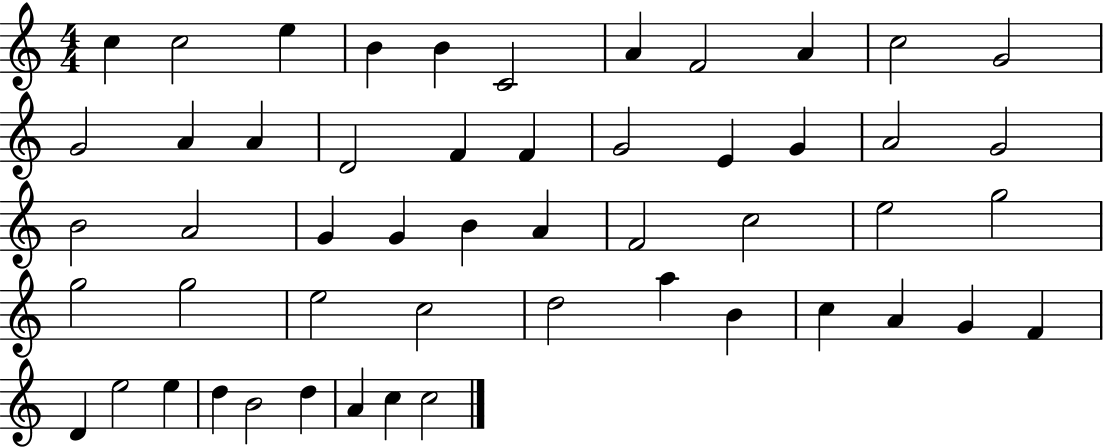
C5/q C5/h E5/q B4/q B4/q C4/h A4/q F4/h A4/q C5/h G4/h G4/h A4/q A4/q D4/h F4/q F4/q G4/h E4/q G4/q A4/h G4/h B4/h A4/h G4/q G4/q B4/q A4/q F4/h C5/h E5/h G5/h G5/h G5/h E5/h C5/h D5/h A5/q B4/q C5/q A4/q G4/q F4/q D4/q E5/h E5/q D5/q B4/h D5/q A4/q C5/q C5/h